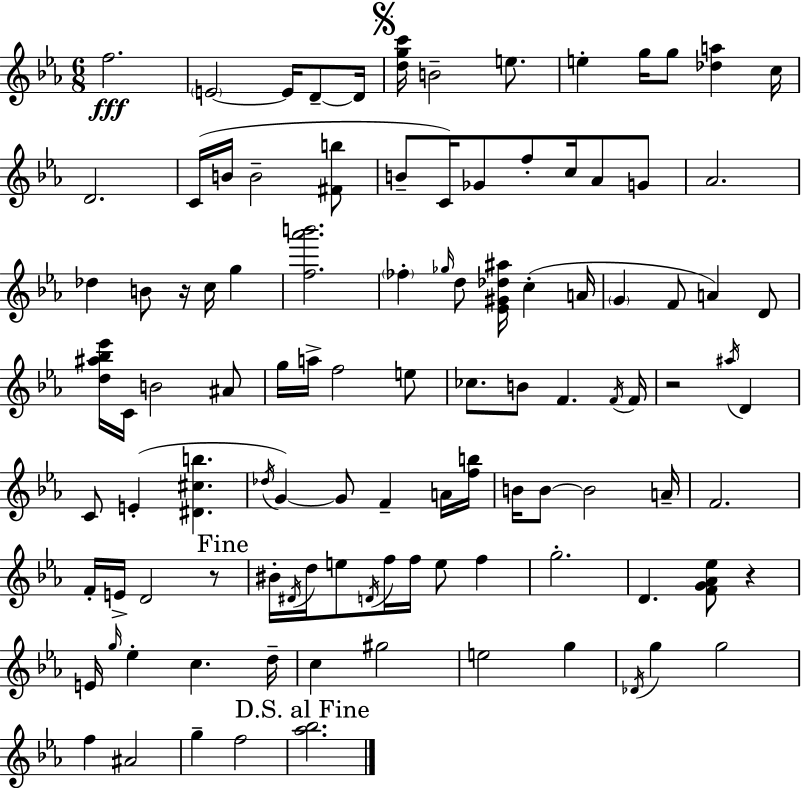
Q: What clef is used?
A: treble